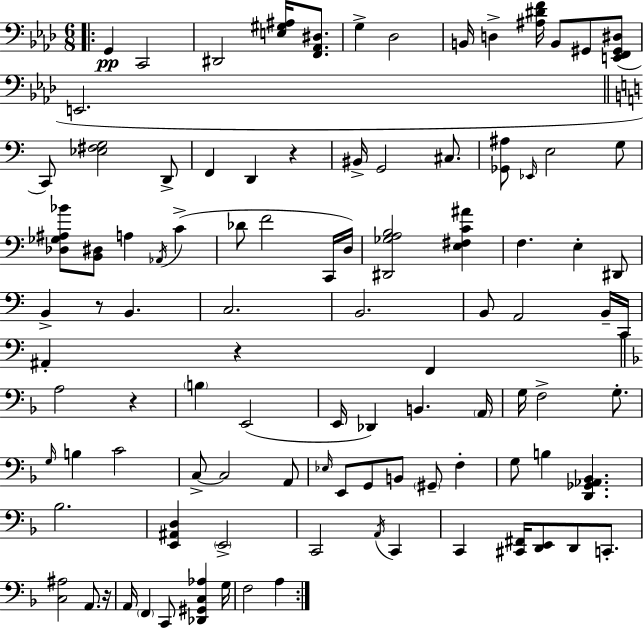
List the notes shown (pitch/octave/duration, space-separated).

G2/q C2/h D#2/h [E3,G#3,A#3]/s [F2,Ab2,D#3]/e. G3/q Db3/h B2/s D3/q [A#3,D#4,F4]/s B2/e G#2/e [E2,F2,G#2,D#3]/e E2/h. C2/e [Eb3,F#3,G3]/h D2/e F2/q D2/q R/q B#2/s G2/h C#3/e. [Gb2,A#3]/e {Eb2/s} E3/h G3/e [Db3,Gb3,A#3,Bb4]/e [B2,D#3]/e A3/q {Ab2/s} C4/q Db4/e F4/h C2/s D3/s [D#2,Gb3,A3,B3]/h [E3,F#3,C4,A#4]/q F3/q. E3/q D#2/e B2/q R/e B2/q. C3/h. B2/h. B2/e A2/h B2/s C2/s A#2/q R/q F2/q A3/h R/q B3/q E2/h E2/s Db2/q B2/q. A2/s G3/s F3/h G3/e. {G3/s} B3/q C4/h C3/e C3/h A2/e {Eb3/s} E2/e G2/e B2/e G#2/e F3/q G3/e B3/q [D2,Gb2,Ab2,Bb2]/q. Bb3/h. [E2,A#2,D3]/q E2/h C2/h {A2/s} C2/q C2/q [C#2,F#2]/s [D2,E2]/e D2/e C2/e. [C3,A#3]/h A2/e. R/s A2/s F2/q C2/e [Db2,G#2,C3,Ab3]/q G3/s F3/h A3/q